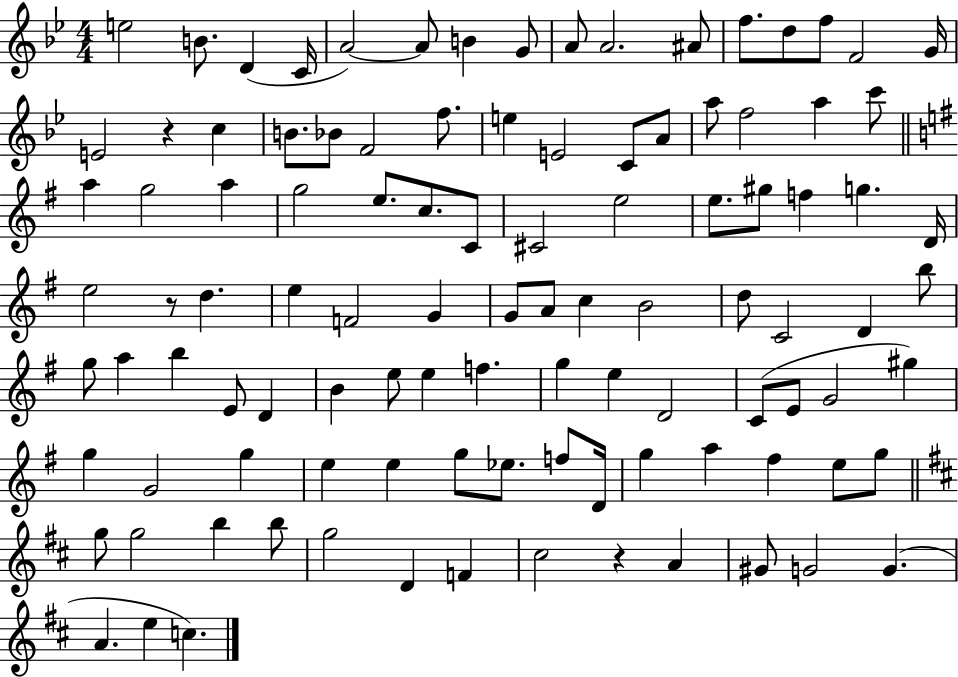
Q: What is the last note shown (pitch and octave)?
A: C5